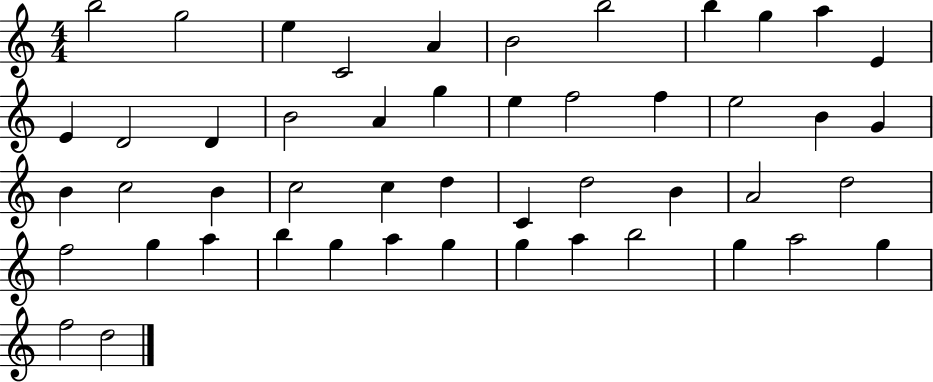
{
  \clef treble
  \numericTimeSignature
  \time 4/4
  \key c \major
  b''2 g''2 | e''4 c'2 a'4 | b'2 b''2 | b''4 g''4 a''4 e'4 | \break e'4 d'2 d'4 | b'2 a'4 g''4 | e''4 f''2 f''4 | e''2 b'4 g'4 | \break b'4 c''2 b'4 | c''2 c''4 d''4 | c'4 d''2 b'4 | a'2 d''2 | \break f''2 g''4 a''4 | b''4 g''4 a''4 g''4 | g''4 a''4 b''2 | g''4 a''2 g''4 | \break f''2 d''2 | \bar "|."
}